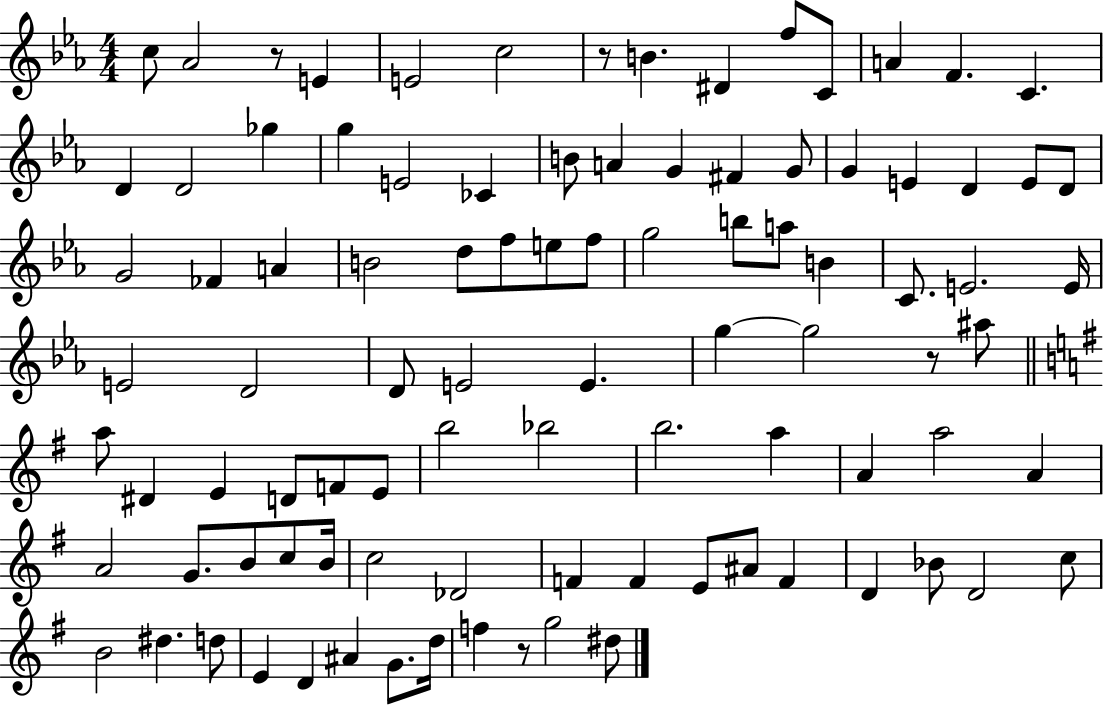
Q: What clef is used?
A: treble